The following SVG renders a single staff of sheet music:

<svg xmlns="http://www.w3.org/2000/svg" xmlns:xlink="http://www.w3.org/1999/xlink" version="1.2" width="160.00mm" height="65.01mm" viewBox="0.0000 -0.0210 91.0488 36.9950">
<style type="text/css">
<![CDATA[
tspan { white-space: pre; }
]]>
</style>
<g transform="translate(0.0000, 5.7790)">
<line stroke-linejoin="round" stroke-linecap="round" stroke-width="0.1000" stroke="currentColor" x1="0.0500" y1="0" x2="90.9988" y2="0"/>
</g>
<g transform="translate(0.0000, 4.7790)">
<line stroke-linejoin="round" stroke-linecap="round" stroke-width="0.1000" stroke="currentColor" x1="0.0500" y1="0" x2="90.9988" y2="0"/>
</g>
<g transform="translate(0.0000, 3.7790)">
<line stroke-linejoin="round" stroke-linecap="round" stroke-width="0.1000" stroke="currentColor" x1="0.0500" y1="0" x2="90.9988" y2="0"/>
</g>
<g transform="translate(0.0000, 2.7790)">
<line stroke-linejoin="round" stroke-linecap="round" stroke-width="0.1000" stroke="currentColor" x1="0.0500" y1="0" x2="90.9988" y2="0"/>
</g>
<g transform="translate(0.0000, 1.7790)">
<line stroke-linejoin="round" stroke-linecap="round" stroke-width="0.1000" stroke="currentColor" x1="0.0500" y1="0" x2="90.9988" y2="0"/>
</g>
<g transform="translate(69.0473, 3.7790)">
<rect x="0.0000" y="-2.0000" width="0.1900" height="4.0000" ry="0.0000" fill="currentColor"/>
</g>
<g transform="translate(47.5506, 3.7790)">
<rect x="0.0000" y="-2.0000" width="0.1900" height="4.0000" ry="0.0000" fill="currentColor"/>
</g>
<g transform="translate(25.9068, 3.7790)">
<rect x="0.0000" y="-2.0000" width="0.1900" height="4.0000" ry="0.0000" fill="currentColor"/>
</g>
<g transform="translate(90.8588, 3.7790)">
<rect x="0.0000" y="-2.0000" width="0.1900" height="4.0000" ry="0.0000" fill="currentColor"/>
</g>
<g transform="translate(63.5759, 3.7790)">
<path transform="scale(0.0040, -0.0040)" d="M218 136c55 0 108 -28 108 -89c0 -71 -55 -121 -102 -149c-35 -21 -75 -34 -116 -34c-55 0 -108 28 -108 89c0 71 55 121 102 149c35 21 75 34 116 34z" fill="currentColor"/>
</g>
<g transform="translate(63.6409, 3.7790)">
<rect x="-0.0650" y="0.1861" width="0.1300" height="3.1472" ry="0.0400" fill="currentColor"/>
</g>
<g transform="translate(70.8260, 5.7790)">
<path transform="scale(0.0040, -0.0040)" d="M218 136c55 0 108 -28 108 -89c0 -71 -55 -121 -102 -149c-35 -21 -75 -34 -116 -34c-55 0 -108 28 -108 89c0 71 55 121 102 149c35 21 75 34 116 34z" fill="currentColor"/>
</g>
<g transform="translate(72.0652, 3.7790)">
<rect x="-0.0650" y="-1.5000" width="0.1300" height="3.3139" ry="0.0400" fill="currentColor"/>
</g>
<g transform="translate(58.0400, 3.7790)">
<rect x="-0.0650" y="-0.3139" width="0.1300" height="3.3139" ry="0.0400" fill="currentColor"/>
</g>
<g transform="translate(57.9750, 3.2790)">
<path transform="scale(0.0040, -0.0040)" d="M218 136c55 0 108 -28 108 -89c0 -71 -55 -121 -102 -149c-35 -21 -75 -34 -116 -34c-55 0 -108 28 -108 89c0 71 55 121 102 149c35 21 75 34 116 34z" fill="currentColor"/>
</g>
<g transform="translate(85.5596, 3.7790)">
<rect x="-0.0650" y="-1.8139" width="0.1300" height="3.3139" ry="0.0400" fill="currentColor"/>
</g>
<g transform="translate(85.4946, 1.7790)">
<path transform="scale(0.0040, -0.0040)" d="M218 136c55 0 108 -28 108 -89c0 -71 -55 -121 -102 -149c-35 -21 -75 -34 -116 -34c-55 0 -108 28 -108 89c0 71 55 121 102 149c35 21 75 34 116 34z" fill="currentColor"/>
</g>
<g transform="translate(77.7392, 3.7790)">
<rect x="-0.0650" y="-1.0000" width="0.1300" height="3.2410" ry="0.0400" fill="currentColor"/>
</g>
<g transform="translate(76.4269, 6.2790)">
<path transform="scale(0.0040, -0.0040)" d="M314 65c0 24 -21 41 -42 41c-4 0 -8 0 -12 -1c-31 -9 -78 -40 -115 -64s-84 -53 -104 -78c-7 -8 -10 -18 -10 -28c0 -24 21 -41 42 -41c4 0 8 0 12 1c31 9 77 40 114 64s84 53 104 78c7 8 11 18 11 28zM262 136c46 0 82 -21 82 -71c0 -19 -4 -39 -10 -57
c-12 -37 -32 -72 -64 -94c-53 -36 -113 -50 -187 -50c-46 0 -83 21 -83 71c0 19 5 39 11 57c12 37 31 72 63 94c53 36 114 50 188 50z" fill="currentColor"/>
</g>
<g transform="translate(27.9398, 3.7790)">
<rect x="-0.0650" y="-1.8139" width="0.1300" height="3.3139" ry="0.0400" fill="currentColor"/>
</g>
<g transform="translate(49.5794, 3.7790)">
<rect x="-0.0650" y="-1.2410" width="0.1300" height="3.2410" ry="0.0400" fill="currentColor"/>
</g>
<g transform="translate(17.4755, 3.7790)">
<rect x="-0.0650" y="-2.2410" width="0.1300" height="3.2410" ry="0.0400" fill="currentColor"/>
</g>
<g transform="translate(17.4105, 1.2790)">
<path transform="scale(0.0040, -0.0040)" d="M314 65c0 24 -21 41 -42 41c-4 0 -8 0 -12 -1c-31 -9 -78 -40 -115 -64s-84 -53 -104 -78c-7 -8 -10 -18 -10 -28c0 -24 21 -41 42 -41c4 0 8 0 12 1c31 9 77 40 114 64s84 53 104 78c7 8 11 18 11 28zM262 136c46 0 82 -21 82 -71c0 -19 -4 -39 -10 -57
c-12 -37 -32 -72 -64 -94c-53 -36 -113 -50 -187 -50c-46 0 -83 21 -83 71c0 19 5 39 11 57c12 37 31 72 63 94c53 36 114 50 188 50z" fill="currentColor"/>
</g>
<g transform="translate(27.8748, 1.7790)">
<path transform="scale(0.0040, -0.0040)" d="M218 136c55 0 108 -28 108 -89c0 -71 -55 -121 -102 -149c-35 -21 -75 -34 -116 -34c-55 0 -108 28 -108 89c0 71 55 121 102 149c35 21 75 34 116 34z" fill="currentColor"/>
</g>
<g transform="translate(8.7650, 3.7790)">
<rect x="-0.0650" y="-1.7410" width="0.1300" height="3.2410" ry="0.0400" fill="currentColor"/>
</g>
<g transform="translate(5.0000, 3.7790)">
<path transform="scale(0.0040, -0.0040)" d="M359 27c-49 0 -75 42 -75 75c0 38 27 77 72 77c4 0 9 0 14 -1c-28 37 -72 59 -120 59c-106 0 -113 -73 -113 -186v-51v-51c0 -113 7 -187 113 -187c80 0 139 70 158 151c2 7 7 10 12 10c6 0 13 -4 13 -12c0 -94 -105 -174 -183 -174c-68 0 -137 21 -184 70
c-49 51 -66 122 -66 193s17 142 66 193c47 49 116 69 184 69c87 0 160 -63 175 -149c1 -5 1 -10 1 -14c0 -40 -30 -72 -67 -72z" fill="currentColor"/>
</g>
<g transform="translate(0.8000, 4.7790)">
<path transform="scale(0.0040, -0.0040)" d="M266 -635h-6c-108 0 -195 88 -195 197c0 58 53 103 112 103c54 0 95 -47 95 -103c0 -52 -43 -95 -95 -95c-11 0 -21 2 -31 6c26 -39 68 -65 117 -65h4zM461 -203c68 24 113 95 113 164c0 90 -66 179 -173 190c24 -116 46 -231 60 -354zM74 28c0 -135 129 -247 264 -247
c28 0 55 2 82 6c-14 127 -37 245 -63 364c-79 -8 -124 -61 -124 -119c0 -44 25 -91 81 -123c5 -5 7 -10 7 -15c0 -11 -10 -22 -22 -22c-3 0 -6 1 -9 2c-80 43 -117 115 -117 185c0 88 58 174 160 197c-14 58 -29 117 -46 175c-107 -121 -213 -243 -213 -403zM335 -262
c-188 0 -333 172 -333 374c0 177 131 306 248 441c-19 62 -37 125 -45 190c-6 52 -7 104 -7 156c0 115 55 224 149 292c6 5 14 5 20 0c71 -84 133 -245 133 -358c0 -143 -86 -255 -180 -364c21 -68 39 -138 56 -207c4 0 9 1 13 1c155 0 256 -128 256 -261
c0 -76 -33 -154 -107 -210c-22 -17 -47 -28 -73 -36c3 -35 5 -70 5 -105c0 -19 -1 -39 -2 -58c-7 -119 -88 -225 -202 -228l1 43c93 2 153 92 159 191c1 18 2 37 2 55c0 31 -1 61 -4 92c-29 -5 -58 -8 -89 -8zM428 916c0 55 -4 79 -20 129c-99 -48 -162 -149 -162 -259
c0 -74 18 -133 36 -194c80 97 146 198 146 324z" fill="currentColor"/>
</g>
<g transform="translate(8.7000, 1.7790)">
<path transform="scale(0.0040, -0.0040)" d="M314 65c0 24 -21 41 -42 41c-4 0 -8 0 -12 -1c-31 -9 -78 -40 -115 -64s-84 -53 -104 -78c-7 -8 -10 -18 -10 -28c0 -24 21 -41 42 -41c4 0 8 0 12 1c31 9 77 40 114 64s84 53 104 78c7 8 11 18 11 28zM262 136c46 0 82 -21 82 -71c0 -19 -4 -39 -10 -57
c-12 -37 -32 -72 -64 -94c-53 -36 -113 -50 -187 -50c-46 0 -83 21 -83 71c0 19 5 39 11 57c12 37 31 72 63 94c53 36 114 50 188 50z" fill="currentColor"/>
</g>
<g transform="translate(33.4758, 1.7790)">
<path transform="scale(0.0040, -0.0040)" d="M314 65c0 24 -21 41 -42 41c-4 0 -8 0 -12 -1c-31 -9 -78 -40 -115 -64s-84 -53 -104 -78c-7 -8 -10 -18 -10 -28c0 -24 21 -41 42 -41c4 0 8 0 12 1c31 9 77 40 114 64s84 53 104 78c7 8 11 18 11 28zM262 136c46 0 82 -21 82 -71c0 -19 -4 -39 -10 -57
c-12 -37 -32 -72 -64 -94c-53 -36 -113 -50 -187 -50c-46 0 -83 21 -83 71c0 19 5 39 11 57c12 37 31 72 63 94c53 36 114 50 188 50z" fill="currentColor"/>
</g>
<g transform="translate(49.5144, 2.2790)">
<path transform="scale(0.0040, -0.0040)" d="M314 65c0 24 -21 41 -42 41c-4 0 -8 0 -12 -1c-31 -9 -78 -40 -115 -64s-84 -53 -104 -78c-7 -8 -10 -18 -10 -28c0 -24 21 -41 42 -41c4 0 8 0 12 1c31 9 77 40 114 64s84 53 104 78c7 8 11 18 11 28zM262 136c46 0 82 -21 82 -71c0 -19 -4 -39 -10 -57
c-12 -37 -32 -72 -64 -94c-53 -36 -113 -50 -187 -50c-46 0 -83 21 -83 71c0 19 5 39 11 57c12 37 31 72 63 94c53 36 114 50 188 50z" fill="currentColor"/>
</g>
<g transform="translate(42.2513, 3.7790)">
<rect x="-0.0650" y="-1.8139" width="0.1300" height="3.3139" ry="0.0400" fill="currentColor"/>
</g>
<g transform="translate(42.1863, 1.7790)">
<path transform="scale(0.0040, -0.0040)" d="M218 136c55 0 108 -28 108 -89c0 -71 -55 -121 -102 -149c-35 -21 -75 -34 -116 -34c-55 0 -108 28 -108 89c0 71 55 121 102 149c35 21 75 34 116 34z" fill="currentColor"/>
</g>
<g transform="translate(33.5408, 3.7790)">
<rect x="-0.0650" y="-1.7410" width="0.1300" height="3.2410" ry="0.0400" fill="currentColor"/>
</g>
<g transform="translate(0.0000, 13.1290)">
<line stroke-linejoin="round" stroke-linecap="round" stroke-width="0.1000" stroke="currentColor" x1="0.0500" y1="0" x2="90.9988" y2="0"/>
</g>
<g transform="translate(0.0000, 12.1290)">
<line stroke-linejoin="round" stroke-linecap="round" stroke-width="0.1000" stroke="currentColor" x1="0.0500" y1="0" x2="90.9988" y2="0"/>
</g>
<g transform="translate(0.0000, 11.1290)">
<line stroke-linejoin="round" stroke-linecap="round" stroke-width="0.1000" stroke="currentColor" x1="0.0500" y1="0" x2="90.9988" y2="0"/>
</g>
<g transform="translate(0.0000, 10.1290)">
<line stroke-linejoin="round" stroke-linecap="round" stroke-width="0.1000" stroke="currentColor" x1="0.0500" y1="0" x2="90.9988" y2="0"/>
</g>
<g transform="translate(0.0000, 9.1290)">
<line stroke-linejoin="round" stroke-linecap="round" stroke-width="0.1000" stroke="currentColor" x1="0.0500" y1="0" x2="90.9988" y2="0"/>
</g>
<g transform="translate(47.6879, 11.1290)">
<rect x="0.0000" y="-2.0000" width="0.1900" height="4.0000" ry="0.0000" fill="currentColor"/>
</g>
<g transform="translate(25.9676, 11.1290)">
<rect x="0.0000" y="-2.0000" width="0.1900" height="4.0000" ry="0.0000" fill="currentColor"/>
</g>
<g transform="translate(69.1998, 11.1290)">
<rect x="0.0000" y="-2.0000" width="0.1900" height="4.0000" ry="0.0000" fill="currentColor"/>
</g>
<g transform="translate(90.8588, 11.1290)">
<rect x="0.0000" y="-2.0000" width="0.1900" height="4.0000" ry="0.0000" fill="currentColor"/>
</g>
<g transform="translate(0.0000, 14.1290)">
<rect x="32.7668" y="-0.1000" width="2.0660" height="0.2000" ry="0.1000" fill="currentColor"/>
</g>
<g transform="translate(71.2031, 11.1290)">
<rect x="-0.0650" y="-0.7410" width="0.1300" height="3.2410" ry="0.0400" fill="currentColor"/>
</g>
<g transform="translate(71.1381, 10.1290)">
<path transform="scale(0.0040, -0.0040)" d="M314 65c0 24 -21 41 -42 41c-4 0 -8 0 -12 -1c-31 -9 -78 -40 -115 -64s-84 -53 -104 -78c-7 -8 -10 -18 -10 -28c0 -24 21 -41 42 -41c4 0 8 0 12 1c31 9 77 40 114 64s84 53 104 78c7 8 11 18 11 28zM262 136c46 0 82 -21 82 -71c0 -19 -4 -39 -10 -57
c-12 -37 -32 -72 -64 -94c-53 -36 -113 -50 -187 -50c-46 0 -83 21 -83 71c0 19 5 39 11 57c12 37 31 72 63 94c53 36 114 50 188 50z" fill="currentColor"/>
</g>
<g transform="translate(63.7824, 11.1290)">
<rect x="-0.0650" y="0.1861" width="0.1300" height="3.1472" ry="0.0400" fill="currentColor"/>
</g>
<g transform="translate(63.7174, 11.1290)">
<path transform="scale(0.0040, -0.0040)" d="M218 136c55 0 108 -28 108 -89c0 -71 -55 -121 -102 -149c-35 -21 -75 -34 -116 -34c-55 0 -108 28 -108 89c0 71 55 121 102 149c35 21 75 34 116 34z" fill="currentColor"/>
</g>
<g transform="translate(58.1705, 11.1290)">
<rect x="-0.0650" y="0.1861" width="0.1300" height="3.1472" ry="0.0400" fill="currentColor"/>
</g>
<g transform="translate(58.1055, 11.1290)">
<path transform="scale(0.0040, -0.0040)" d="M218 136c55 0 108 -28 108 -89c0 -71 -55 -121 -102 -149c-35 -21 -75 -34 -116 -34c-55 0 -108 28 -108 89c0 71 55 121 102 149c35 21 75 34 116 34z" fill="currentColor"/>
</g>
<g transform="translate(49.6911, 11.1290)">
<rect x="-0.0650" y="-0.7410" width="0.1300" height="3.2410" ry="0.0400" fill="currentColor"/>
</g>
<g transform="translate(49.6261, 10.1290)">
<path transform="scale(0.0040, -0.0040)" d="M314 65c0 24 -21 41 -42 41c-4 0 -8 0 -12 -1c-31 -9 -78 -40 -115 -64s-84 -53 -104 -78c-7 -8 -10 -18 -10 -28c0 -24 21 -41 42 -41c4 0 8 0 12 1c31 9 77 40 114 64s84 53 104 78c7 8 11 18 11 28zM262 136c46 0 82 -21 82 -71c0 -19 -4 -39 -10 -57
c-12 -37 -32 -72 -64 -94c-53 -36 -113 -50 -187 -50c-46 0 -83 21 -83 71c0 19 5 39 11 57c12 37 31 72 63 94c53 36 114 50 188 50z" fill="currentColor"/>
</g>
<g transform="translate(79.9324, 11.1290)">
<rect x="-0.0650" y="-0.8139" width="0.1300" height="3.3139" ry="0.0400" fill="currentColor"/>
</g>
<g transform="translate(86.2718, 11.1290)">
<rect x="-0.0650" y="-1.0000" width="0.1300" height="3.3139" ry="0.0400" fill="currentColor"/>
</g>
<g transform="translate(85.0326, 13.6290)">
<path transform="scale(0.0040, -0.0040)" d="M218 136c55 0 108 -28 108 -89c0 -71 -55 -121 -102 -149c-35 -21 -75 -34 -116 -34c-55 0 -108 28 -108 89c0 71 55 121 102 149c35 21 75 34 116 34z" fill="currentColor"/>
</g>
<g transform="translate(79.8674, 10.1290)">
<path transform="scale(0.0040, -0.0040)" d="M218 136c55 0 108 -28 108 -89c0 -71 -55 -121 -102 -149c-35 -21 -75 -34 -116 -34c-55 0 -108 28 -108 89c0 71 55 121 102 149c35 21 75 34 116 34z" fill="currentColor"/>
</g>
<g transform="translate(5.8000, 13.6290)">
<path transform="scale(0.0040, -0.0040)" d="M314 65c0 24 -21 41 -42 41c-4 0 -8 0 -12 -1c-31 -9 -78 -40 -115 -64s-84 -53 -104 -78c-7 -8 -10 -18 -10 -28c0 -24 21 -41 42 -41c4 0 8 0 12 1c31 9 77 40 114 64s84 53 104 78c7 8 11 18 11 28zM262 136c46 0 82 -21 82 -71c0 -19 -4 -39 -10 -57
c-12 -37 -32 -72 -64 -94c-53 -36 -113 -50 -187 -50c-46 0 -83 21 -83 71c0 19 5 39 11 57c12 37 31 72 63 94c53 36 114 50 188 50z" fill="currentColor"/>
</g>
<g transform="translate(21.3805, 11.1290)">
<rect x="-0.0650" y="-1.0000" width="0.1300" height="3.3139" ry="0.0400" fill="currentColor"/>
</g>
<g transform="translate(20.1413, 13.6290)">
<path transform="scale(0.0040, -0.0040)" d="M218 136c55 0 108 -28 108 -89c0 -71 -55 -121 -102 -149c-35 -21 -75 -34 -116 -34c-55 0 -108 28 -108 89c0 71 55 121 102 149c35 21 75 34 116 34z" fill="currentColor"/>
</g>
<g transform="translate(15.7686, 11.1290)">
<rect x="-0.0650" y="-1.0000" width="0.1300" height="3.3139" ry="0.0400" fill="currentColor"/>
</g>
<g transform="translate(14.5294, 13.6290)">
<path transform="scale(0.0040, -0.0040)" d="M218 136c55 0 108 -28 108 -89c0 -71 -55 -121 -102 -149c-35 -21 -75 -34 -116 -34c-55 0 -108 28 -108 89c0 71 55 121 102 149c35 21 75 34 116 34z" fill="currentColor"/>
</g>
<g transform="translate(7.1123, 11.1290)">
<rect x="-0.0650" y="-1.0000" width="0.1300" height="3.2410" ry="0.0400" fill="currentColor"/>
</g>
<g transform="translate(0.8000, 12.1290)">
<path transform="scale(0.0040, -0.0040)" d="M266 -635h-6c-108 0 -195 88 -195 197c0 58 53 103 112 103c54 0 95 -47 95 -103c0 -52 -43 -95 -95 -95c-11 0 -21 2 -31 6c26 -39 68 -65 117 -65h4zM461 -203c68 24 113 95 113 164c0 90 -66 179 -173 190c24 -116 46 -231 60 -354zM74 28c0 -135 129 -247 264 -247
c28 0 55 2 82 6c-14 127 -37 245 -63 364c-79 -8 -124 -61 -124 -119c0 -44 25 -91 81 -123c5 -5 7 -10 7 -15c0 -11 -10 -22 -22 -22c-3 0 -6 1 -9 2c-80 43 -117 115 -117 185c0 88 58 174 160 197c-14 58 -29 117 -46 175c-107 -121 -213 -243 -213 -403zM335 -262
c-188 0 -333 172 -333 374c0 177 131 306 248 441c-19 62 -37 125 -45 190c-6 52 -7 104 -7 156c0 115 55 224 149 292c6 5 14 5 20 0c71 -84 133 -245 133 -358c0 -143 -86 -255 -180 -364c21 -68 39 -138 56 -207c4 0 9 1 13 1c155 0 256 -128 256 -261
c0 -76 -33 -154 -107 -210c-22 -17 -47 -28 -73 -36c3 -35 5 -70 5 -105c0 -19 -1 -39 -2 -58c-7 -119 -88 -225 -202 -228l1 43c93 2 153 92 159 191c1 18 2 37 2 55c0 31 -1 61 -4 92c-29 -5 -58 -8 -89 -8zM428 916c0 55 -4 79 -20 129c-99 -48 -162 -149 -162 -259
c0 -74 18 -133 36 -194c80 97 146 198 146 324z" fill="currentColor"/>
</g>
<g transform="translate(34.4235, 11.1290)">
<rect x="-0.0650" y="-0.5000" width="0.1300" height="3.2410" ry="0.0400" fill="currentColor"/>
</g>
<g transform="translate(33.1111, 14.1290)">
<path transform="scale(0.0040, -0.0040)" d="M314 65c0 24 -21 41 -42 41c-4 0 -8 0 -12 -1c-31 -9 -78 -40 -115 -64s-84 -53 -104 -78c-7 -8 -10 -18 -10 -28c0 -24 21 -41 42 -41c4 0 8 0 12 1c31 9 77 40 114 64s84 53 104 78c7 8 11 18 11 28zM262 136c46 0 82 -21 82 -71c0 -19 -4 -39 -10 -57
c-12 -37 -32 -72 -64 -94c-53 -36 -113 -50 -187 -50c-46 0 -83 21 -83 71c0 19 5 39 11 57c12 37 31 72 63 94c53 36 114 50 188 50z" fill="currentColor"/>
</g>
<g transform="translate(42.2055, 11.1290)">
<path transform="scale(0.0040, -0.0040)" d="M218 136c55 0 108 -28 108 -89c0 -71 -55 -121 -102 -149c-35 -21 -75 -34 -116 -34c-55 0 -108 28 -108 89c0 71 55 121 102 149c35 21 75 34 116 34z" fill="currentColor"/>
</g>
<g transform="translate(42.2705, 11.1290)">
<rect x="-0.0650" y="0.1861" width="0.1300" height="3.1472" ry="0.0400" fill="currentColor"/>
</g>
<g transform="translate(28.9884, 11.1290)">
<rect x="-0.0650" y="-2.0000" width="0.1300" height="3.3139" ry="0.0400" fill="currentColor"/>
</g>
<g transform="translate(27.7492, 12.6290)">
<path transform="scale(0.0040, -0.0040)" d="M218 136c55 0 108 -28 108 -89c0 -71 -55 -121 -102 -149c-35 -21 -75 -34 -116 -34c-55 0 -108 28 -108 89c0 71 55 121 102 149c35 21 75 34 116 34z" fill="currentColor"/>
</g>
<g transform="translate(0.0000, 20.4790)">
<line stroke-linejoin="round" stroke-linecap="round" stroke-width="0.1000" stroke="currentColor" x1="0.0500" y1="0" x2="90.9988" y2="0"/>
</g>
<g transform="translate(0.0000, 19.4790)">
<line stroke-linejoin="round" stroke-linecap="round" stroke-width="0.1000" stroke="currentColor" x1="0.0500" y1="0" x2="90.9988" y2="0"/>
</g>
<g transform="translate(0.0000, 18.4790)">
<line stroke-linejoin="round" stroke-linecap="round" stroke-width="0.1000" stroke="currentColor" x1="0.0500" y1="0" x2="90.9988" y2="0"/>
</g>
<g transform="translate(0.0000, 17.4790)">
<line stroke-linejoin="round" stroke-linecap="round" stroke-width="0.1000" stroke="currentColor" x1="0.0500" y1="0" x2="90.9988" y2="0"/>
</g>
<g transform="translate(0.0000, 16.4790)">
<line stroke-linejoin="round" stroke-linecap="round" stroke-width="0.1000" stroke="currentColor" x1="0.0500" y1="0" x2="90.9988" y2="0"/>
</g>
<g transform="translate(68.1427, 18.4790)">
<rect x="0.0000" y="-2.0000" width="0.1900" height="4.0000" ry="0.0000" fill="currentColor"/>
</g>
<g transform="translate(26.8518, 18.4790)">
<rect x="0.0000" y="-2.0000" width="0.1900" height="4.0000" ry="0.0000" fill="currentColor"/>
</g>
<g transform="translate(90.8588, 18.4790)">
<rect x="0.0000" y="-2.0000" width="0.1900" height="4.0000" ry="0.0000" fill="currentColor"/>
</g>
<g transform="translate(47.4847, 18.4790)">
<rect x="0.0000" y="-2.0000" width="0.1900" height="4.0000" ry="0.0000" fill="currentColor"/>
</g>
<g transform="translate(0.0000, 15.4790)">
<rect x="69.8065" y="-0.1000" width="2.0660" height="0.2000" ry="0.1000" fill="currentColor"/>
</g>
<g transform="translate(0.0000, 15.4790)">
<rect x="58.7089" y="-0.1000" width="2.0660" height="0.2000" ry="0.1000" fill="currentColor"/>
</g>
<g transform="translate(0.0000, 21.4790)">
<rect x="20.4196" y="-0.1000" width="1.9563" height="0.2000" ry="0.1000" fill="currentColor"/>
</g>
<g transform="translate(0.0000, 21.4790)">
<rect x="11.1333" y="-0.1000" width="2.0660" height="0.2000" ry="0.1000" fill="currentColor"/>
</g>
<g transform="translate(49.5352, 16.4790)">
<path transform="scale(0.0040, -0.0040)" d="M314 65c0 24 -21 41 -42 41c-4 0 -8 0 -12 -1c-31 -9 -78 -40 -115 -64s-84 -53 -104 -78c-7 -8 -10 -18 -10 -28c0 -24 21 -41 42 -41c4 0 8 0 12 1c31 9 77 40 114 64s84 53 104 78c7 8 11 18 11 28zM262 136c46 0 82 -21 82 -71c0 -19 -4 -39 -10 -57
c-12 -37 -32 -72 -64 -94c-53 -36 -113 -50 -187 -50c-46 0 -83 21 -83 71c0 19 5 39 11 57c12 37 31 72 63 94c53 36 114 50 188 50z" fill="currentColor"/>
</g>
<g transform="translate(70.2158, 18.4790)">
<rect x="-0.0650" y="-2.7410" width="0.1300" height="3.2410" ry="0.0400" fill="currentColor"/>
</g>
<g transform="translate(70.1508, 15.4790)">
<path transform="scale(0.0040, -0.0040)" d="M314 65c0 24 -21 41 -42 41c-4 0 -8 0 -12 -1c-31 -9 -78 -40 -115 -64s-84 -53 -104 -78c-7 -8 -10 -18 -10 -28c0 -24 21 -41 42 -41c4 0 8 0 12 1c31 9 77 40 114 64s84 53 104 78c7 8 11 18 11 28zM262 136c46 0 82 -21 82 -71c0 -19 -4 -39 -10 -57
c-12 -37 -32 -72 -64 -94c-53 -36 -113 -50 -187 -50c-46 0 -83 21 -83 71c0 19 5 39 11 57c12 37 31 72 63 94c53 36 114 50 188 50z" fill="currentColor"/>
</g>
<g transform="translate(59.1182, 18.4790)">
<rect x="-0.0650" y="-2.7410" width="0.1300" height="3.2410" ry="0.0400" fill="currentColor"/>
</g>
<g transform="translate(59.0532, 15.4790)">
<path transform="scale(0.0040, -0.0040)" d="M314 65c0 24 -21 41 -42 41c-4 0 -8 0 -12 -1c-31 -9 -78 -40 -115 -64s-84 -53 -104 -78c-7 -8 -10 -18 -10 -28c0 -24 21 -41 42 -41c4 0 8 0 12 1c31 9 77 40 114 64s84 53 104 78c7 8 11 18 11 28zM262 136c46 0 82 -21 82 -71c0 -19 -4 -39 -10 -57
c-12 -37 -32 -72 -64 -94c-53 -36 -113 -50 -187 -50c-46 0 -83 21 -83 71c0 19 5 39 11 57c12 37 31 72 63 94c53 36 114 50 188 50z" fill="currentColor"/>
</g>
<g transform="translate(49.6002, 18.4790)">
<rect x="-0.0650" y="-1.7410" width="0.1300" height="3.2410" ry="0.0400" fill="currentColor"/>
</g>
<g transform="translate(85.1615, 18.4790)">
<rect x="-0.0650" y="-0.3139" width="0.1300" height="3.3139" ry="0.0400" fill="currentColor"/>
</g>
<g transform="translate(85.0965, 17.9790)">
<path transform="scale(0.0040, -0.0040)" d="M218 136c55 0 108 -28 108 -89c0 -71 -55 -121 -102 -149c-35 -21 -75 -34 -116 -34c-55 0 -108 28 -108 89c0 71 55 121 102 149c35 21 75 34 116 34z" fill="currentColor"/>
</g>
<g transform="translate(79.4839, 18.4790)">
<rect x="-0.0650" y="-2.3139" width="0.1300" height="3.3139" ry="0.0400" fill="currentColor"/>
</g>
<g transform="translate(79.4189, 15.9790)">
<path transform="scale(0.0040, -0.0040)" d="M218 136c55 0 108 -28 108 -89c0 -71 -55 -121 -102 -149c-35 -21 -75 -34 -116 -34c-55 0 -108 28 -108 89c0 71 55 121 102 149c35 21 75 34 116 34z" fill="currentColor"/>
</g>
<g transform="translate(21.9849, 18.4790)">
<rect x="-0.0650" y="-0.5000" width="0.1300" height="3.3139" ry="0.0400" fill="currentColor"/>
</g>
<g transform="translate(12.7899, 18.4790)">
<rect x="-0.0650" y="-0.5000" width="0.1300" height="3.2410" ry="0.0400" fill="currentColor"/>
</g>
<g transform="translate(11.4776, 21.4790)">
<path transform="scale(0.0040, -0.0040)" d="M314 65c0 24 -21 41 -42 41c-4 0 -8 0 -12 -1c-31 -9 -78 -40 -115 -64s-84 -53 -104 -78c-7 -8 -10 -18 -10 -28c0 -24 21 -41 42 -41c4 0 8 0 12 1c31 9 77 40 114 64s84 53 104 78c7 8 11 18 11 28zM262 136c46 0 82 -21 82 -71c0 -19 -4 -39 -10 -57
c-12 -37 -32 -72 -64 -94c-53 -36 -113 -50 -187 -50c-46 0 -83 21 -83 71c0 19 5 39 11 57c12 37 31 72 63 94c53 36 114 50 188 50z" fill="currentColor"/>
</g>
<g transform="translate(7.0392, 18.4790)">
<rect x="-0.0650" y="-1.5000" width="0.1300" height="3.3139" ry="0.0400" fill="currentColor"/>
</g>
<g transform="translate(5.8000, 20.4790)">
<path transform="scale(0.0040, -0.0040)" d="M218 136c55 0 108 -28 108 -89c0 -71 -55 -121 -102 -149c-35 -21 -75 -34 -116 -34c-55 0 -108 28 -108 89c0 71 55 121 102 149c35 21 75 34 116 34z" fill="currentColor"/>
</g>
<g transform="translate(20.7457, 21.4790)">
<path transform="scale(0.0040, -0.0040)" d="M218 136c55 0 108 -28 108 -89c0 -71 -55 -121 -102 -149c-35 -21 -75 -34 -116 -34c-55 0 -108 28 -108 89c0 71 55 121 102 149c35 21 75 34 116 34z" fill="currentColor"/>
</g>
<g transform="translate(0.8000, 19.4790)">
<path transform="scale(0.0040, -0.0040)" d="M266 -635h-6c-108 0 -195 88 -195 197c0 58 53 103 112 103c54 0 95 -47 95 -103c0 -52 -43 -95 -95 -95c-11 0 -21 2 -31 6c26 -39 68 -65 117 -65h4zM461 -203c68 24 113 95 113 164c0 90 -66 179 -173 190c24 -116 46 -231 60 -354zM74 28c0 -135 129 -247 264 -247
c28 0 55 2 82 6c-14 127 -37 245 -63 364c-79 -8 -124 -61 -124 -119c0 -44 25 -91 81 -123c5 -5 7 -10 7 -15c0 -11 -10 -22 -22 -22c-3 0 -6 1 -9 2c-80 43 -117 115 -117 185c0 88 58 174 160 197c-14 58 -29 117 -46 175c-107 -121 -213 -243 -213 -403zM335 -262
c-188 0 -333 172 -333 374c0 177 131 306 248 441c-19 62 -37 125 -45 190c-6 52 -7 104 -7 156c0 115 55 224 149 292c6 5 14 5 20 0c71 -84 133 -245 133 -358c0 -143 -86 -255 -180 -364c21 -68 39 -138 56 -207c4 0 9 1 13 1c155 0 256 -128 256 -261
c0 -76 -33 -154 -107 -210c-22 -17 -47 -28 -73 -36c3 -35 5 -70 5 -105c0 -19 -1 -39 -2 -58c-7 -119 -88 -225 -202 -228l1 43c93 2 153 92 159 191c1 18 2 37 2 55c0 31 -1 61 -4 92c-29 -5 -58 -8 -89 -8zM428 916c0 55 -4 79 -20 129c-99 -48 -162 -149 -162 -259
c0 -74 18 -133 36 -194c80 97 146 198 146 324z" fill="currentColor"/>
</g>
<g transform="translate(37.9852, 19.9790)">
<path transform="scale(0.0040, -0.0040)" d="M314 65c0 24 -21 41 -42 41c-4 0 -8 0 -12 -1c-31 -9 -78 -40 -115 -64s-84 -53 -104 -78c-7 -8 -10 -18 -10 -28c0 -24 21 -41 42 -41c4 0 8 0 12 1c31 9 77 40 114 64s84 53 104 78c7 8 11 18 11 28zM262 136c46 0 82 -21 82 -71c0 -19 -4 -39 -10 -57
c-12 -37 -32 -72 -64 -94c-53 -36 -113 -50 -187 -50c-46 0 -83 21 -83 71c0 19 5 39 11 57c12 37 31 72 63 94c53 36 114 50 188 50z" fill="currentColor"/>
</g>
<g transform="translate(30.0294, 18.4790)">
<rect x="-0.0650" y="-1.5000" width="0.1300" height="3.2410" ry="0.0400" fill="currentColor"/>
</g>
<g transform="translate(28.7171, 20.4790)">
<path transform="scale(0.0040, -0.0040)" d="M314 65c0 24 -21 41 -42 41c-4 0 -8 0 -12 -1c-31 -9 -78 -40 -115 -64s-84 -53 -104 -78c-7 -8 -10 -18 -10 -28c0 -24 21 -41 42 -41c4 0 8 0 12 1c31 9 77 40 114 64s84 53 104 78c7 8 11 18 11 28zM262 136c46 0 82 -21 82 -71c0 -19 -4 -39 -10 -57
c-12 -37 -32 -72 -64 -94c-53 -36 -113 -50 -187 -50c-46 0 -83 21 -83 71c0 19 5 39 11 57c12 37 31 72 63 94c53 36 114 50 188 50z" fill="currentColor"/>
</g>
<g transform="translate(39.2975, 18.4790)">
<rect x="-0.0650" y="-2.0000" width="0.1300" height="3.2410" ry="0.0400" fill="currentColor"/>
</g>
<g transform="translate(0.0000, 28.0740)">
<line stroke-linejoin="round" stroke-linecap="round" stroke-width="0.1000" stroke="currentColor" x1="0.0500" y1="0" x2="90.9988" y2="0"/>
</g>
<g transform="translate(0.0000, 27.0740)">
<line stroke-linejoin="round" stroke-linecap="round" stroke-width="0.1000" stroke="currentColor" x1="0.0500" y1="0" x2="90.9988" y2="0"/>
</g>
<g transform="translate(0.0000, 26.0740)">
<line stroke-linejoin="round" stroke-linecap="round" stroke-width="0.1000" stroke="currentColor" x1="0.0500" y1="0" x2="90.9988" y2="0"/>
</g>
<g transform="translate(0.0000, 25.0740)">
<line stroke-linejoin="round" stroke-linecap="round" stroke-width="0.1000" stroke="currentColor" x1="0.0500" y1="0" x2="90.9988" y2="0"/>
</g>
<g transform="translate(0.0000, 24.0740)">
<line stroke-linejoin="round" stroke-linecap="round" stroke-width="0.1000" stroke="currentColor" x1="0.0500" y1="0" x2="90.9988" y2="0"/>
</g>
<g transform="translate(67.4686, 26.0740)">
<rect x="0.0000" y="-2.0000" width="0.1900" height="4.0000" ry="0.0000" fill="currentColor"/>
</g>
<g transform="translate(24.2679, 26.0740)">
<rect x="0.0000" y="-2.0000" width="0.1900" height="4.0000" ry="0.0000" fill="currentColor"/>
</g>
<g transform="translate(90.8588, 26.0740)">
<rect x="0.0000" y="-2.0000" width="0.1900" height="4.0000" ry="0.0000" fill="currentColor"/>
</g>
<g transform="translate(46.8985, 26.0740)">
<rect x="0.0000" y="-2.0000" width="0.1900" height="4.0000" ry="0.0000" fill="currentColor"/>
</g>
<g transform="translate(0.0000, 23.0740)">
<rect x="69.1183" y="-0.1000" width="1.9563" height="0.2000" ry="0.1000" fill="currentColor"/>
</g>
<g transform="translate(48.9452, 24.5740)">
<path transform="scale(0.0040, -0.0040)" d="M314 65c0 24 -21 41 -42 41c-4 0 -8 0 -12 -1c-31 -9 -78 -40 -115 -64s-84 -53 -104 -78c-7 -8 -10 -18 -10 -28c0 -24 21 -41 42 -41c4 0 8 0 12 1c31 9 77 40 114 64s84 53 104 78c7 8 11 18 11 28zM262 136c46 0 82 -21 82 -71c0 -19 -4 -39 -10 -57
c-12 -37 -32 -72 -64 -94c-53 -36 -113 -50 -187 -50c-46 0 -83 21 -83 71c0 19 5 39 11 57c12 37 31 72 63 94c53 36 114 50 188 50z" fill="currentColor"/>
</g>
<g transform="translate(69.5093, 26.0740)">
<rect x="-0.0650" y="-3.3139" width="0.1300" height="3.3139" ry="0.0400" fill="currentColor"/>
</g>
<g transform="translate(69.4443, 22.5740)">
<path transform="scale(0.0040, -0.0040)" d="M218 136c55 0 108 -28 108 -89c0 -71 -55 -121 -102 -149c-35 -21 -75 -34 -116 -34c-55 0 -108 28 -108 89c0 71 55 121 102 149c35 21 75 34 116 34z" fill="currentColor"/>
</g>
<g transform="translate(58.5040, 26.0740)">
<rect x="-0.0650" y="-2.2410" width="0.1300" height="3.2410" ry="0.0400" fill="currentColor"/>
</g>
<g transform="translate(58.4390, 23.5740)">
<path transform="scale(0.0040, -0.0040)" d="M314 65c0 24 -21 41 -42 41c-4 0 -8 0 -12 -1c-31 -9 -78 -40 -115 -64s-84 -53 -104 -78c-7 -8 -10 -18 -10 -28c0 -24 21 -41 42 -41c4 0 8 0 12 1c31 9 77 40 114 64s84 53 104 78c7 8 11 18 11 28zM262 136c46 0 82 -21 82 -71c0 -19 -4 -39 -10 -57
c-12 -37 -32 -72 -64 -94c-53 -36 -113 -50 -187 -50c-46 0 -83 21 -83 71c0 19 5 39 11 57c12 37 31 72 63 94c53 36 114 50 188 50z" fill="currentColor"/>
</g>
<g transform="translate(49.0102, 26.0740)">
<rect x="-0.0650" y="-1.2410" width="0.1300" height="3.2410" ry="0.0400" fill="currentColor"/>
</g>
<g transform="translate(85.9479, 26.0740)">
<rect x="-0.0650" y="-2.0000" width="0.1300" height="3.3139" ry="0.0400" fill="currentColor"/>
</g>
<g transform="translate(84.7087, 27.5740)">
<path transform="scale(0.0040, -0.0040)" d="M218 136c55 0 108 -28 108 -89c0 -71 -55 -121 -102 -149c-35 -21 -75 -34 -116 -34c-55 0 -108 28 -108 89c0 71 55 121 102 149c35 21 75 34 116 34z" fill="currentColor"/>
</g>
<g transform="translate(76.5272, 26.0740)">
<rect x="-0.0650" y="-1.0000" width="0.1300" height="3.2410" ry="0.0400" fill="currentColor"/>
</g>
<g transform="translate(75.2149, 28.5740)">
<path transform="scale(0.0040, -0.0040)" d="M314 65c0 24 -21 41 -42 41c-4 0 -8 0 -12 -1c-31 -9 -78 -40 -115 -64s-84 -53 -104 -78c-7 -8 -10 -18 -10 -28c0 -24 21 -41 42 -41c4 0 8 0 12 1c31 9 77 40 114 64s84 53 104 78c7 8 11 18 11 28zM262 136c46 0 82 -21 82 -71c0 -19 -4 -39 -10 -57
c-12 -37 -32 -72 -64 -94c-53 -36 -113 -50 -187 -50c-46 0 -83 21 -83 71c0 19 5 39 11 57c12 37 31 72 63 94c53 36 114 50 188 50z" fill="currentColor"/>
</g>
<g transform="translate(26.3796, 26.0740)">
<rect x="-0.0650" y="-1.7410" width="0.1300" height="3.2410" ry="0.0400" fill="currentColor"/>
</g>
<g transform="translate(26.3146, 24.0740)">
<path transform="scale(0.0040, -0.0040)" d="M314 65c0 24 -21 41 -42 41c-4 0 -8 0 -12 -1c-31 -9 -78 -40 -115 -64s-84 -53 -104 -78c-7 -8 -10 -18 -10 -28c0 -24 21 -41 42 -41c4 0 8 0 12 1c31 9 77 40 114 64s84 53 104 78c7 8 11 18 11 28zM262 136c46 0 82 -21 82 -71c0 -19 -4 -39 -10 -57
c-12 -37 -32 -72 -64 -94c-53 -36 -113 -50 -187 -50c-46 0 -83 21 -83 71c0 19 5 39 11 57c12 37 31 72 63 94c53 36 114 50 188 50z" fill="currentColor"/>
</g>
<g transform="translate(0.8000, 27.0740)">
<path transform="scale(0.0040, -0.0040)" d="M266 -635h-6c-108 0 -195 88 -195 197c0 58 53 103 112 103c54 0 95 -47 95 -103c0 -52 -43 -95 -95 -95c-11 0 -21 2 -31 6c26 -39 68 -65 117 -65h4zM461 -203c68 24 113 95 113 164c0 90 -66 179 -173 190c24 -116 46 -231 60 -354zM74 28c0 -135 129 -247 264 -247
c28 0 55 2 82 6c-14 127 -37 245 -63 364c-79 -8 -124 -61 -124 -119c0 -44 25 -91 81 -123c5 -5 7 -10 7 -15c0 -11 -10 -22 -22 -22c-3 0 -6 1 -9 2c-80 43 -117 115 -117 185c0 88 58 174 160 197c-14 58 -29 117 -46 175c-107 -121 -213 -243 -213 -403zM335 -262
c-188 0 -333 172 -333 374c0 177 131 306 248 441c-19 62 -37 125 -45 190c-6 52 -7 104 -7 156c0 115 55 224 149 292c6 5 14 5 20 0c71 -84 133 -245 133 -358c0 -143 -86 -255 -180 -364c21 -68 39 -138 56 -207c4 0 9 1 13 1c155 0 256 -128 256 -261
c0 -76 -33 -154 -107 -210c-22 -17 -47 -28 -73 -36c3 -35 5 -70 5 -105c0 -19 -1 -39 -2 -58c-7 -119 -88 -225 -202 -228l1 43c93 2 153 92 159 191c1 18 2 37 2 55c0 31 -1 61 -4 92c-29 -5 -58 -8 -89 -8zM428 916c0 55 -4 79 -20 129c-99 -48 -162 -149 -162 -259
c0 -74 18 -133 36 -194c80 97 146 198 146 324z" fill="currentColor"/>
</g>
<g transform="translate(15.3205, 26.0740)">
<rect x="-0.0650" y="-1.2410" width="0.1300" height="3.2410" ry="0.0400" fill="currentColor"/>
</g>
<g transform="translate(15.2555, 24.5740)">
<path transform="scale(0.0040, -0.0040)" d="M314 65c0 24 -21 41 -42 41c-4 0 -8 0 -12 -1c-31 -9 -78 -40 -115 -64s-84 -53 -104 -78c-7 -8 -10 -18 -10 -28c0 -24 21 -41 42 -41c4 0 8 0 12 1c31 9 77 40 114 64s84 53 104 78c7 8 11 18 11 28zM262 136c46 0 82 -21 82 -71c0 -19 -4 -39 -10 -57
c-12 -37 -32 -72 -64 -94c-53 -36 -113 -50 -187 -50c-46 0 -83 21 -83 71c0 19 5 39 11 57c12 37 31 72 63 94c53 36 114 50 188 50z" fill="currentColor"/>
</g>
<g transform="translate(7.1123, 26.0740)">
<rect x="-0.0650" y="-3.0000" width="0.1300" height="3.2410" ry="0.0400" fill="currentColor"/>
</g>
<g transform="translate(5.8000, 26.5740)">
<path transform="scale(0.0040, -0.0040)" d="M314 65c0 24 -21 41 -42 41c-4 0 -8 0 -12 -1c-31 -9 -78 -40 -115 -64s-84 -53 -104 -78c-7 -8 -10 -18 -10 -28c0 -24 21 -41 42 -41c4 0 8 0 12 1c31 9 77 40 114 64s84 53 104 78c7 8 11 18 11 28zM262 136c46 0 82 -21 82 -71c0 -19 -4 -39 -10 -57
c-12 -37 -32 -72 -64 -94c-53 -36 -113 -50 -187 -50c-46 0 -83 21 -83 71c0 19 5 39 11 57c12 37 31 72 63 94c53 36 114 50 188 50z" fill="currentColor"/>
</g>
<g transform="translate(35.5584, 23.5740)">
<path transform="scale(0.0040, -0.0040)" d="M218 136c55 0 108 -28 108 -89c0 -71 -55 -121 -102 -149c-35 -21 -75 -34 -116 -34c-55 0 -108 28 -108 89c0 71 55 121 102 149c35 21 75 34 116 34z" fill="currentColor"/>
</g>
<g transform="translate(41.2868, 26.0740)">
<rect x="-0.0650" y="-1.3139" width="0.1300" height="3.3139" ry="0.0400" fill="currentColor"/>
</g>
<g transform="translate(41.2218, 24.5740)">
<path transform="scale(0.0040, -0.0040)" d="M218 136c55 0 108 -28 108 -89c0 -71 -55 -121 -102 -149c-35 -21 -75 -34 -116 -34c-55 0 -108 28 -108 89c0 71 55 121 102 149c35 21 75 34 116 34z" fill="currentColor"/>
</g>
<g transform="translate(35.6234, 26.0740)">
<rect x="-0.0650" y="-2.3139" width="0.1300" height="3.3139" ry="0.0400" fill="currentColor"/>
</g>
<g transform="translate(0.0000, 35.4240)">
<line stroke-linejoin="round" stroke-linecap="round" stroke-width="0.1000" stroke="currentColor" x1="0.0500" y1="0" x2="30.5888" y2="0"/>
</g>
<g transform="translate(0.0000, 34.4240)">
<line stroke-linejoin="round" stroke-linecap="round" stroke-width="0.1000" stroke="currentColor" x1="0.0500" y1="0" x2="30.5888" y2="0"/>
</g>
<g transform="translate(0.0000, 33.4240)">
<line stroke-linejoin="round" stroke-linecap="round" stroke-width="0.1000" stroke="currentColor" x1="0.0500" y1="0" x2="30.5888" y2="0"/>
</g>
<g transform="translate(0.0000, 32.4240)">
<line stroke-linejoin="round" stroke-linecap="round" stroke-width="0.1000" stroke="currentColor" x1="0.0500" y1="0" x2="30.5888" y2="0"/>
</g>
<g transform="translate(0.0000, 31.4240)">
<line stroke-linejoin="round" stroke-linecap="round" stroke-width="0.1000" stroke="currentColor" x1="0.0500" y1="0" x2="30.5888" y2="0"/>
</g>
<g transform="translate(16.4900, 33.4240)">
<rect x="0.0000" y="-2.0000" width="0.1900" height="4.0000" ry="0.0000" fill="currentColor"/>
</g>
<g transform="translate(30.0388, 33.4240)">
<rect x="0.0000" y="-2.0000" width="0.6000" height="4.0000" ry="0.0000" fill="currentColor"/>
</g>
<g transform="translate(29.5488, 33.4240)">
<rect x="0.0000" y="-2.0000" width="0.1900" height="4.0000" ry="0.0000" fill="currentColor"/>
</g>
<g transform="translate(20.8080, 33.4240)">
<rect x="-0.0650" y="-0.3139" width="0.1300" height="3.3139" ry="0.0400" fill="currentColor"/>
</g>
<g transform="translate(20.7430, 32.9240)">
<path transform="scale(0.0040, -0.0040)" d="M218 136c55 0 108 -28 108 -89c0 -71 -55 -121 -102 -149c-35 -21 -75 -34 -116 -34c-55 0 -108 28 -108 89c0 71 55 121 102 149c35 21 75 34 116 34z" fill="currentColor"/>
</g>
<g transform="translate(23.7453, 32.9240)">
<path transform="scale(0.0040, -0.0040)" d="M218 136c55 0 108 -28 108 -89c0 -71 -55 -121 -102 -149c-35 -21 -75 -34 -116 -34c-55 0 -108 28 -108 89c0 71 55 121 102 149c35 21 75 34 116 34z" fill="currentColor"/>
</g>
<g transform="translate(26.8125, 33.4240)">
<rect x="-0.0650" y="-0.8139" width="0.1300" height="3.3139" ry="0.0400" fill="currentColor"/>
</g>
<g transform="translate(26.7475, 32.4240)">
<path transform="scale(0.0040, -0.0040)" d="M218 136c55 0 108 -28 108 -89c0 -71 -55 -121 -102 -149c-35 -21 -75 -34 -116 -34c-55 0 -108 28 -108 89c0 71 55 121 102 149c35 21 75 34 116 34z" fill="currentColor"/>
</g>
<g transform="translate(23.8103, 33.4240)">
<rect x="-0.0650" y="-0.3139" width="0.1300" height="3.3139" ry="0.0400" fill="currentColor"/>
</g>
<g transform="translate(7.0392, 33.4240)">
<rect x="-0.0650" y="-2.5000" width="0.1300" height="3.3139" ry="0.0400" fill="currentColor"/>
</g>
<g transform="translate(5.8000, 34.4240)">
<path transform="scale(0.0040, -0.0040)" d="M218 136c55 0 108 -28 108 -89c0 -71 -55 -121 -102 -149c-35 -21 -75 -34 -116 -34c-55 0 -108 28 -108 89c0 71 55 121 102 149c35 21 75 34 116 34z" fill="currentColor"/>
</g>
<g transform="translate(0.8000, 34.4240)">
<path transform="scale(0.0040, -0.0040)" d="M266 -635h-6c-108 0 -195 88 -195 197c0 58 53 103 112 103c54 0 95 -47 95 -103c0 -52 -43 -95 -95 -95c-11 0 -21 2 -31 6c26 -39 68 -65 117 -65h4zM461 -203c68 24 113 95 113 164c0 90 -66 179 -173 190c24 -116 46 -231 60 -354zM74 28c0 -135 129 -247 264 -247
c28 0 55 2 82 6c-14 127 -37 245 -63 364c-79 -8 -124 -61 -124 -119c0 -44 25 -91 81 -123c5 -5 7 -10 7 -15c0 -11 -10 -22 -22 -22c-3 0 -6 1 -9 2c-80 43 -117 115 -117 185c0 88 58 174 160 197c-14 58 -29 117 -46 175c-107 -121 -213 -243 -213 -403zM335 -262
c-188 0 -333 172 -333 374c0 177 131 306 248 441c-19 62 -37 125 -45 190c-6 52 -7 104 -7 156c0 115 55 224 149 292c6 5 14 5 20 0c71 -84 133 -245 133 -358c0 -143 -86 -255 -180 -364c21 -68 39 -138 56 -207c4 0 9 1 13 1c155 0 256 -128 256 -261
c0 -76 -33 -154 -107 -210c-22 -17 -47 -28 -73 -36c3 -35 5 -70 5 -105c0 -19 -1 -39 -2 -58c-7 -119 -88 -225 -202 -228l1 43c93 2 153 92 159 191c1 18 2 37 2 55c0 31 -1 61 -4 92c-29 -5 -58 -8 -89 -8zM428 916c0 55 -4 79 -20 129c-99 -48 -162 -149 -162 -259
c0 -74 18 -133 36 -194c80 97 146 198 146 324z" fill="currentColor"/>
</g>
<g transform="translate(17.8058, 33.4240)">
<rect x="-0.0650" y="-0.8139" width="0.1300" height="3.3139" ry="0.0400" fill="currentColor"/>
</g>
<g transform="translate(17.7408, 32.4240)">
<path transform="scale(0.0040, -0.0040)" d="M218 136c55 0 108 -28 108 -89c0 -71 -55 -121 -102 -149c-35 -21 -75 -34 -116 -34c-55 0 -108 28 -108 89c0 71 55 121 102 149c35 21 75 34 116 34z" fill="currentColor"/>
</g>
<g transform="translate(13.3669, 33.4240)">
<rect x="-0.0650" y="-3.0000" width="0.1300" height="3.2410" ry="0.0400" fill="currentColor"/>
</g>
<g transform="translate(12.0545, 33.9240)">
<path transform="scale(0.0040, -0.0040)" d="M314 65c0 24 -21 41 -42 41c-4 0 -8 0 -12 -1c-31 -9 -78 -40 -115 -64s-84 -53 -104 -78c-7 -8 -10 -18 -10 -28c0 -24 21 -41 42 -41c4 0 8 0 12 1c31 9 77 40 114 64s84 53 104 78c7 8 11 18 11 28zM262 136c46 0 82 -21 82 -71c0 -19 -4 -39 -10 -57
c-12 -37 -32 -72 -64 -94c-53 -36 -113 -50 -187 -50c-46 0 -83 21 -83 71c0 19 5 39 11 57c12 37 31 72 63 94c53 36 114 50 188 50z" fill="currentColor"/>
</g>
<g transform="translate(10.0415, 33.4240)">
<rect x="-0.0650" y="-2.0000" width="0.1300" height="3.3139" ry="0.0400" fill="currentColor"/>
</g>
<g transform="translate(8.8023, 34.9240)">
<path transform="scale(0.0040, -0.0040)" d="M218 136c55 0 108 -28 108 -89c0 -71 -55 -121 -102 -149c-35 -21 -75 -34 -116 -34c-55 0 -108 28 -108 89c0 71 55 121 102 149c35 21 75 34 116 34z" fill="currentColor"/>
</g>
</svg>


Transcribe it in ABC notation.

X:1
T:
M:C
L:1/8
K:C
f4 g4 | f2 f4 f2 | e4 c2 B2 | E2 D4 f2 |
D4 D2 D2 | F2 C4 B2 | d4 B2 B2 | d4 d2 D2 |
E2 C4 C2 | E4 F4 | f4 a4 | a4 g2 c2 |
A4 e4 | f4 g2 e2 | e4 g4 | b2 D4 F2 |
G2 F2 A4 | d2 c2 c2 d2 |]